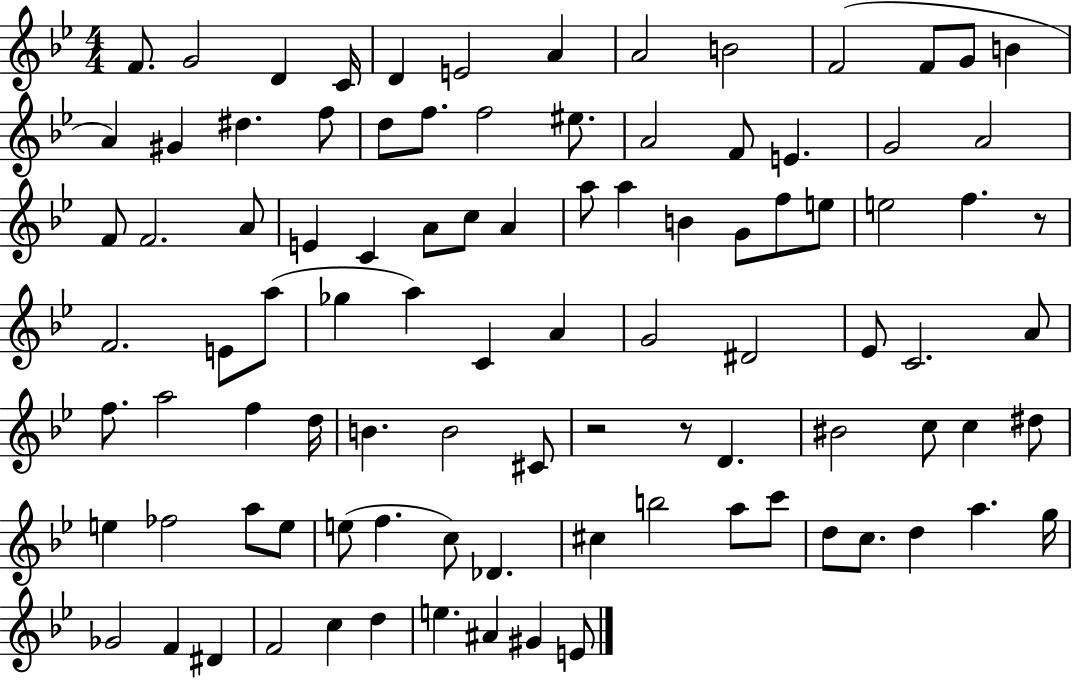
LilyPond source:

{
  \clef treble
  \numericTimeSignature
  \time 4/4
  \key bes \major
  f'8. g'2 d'4 c'16 | d'4 e'2 a'4 | a'2 b'2 | f'2( f'8 g'8 b'4 | \break a'4) gis'4 dis''4. f''8 | d''8 f''8. f''2 eis''8. | a'2 f'8 e'4. | g'2 a'2 | \break f'8 f'2. a'8 | e'4 c'4 a'8 c''8 a'4 | a''8 a''4 b'4 g'8 f''8 e''8 | e''2 f''4. r8 | \break f'2. e'8 a''8( | ges''4 a''4) c'4 a'4 | g'2 dis'2 | ees'8 c'2. a'8 | \break f''8. a''2 f''4 d''16 | b'4. b'2 cis'8 | r2 r8 d'4. | bis'2 c''8 c''4 dis''8 | \break e''4 fes''2 a''8 e''8 | e''8( f''4. c''8) des'4. | cis''4 b''2 a''8 c'''8 | d''8 c''8. d''4 a''4. g''16 | \break ges'2 f'4 dis'4 | f'2 c''4 d''4 | e''4. ais'4 gis'4 e'8 | \bar "|."
}